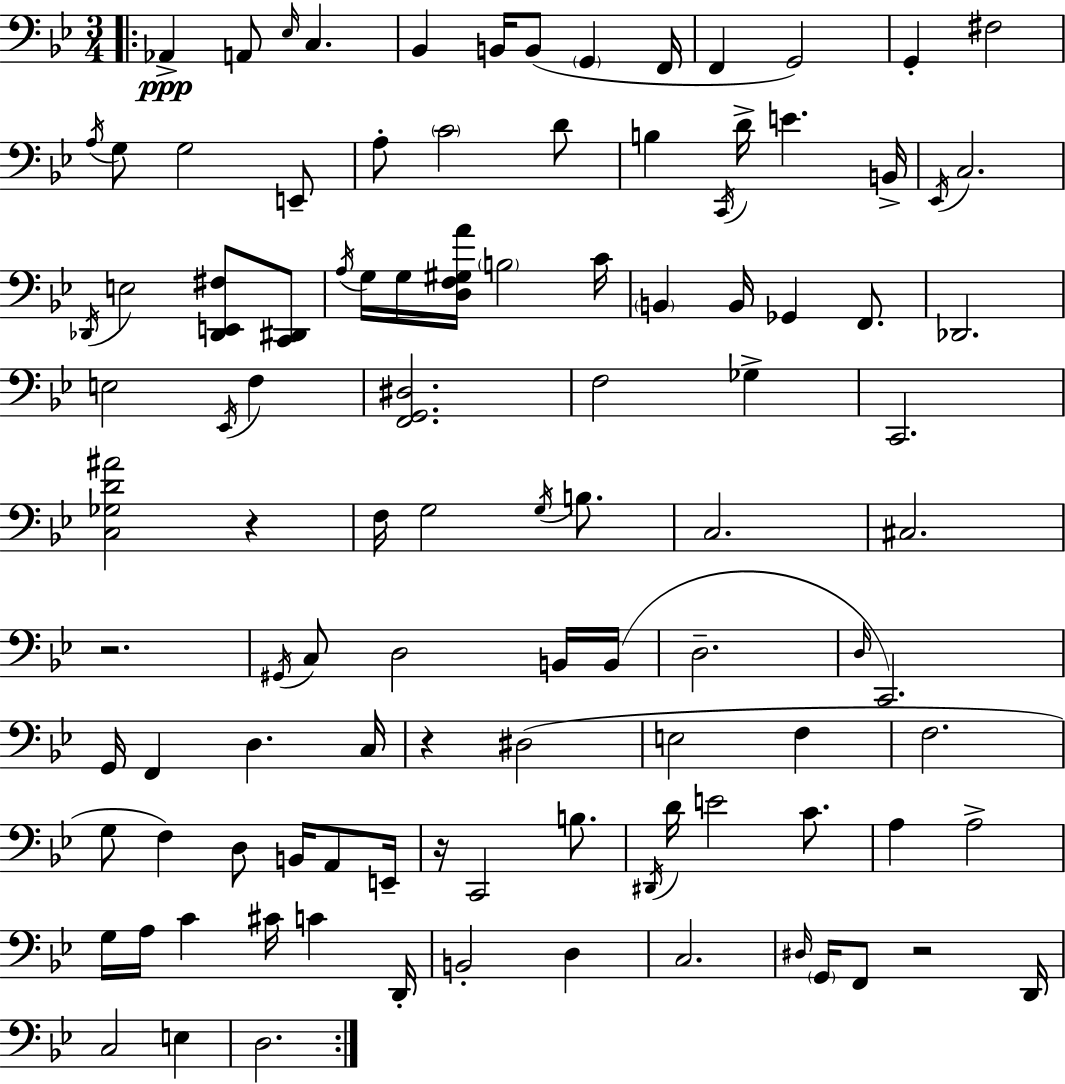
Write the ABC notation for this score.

X:1
T:
M:3/4
L:1/8
K:Bb clef=bass
|: !ppp!!accent!_A,,2 =A,, {E,/2} C,3 | B,,2 =B,,/2 (=B,, G,,2 F,,/2 | F,,2 G,,4) | .G,,2 ^F,4 |
{/A,/2} G, G,4 !tenuto!=E,, | .A, C4 D | =B,2 {/C,,/2} !accent!D/2 =E3 !accent!=B,,/2 | {/E,,/2} C,6 |
{/_D,,/2} =E,4 [_D,,=E,,^F,] [C,,^D,,] | {/A,/2} G,/2 G,/2 [D,F,^G,A]/2 =B,4 C/2 | =B,,2 =B,,/2 _G,,2 F,,3/2 | _D,,6 |
=E,4 {/_E,,/2} F,2 | [F,,G,,^D,]6 | F,4 !accent!_G,2 | C,,6 |
[C,_G,D^A]4 z2 | F,/2 G,4 {/G,/2} =B,3/2 | C,6 | ^C,6 |
z6 | {/^G,,/2} C, D,4 =B,,/2 (=B,,/2 | !tenuto!D,6 | {D,/2} C,,6) |
G,,/2 F,,2 D,3 C,/2 | z2 (^D,4 | =E,4 F,2 | F,6 |
G, F,2) D, =B,,/2 A,, !tenuto!=E,,/2 | z/2 C,,4 =B,3/2 | {/^D,,/2} =D/2 =E4 C3/2 | A,2 !accent!A,4 |
G,/2 A,/2 C2 ^C/2 =C2 .D,,/2 | .=B,,4 D,2 | C,6 | {^D,/2} G,,/2 F,, z4 =D,,/2 |
C,4 =E,2 | D,6 :|